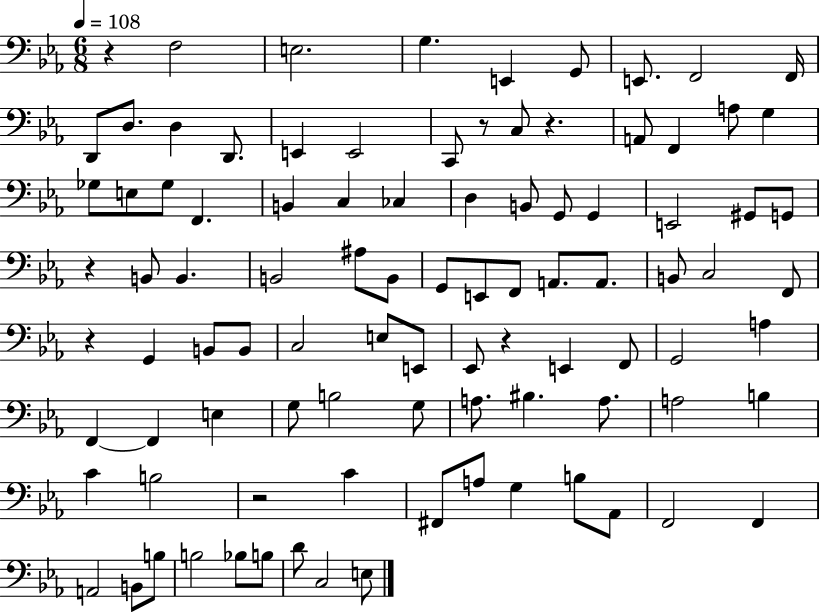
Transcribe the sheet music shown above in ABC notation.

X:1
T:
M:6/8
L:1/8
Q:1/4=108
K:Eb clef=bass
z2 F,4 | =E,6 | G,3 =E,,2 G,, | =E,,3/2 F,,4 F,,/2 |
D,, D,3/2 D,2 D,,3/2 | =E,,2 =E,,4 | C,, z C, z3 | =A,, F,,2 =A, G,2 |
_G, =E, _G, F,,3 | =B,,2 C,2 _C,2 | D,2 =B,, G,, G,,2 | =E,,4 ^G,, =G,, |
z2 =B,, =B,,3 | =B,,4 ^A, =B,, | G,, =E,, F,, =A,,3/2 =A,,3/2 | =B,, C,4 F,, |
z2 G,,2 =B,, =B,, | C,4 =E, =E,, | E,, z2 =E,,2 F,, | G,,4 =A,2 |
F,,2- F,,2 =E,2 | G, =B,4 G, | =A,3/2 ^B,3 =A,3/2 | =A,4 =B,2 |
C2 =B,4 | z4 C2 | ^F,, =A, G,2 =B, _A,, | F,,4 F,,2 |
=A,,4 =B,, =B, | =B,4 _B, =B, | D C,4 =E, |]